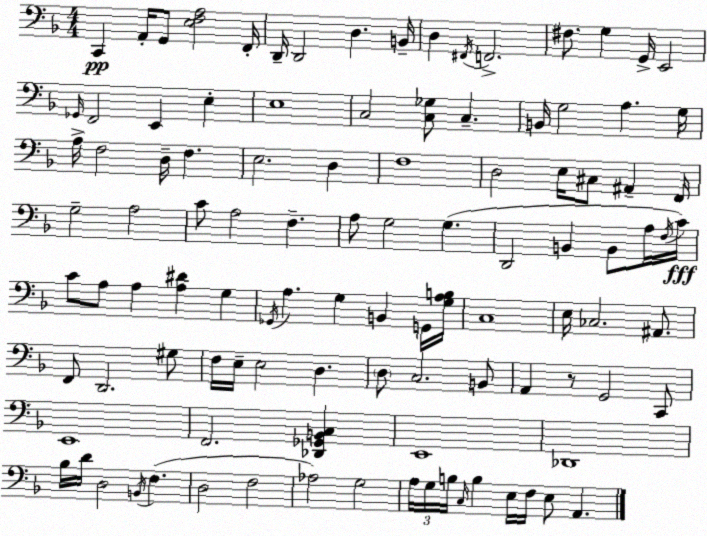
X:1
T:
M:4/4
L:1/8
K:Dm clef=bass
!pp!C,,2 .A,,/2 G,, [E,F,A,]4 .F,,/2 | !tenuto!D,,/2 D,,4 D,3 !tenuto!=B,,/2 | D,2 {/^F,,/2} !accent!=F,,6 | ^F,3/2 G,2 !accent!G,,/2 E,,4 |
{_G,,/2} F,,4 E,,2 .E,2 | E,8 | C,4 [C,_G,] !tenuto!C,3 | =B,,/2 G,4 A,3 G,/2 |
!accent!A,/2 F,4 !tenuto!D,/2 F,3 | E,6 D,2 | F,8 | D,4 E,/2 ^C, !tenuto!^A,,2 F,,/2 |
!tenuto!G,4 A,4 | C A,4 !tenuto!F,3 | A, G,4 (G,3 | D,,4 =B,,2 =B,, A,/2 {/F,/2} !fff!C/2) |
C A, A,2 [A,^D]2 G,2 | {/_G,,/2} A,3 =G,2 =B,,2 =G,,/2 [=G,A,=B,]/2 | C,8 | E,/2 _C,6 ^A,,3/2 |
F,, D,,6 ^G, | F,/2 !tenuto!E,/2 E,4 D,3 | D, C,6 =B,, | A,,2 z G,,4 C,, |
E,,8 | F,,6 [_D,,_G,,=B,,C,]2 | E,,8 | _D,,8 |
B,/2 D/2 D,4 {/=B,,/2} (F,3 | D,4 F,4 | _A,4) G,4 | (3A,/2 G,/2 =B,/2 {C,/2} =B,2 E,/2 F,/2 E, A,,3 |]